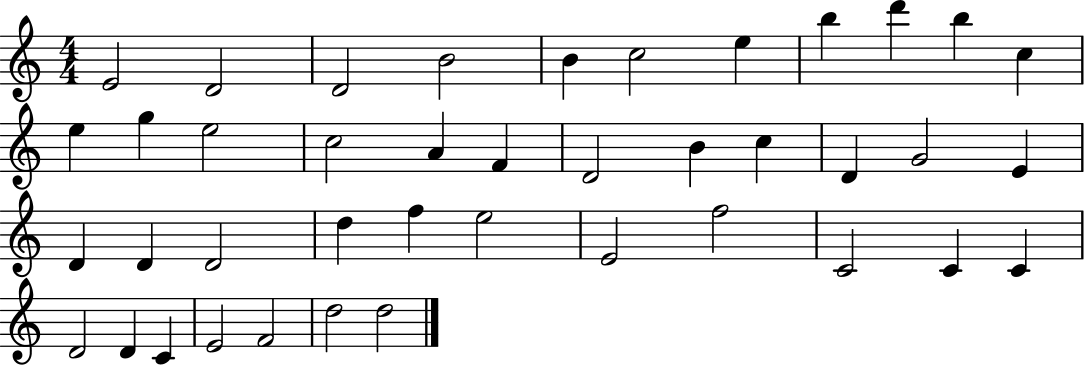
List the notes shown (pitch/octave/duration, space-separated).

E4/h D4/h D4/h B4/h B4/q C5/h E5/q B5/q D6/q B5/q C5/q E5/q G5/q E5/h C5/h A4/q F4/q D4/h B4/q C5/q D4/q G4/h E4/q D4/q D4/q D4/h D5/q F5/q E5/h E4/h F5/h C4/h C4/q C4/q D4/h D4/q C4/q E4/h F4/h D5/h D5/h